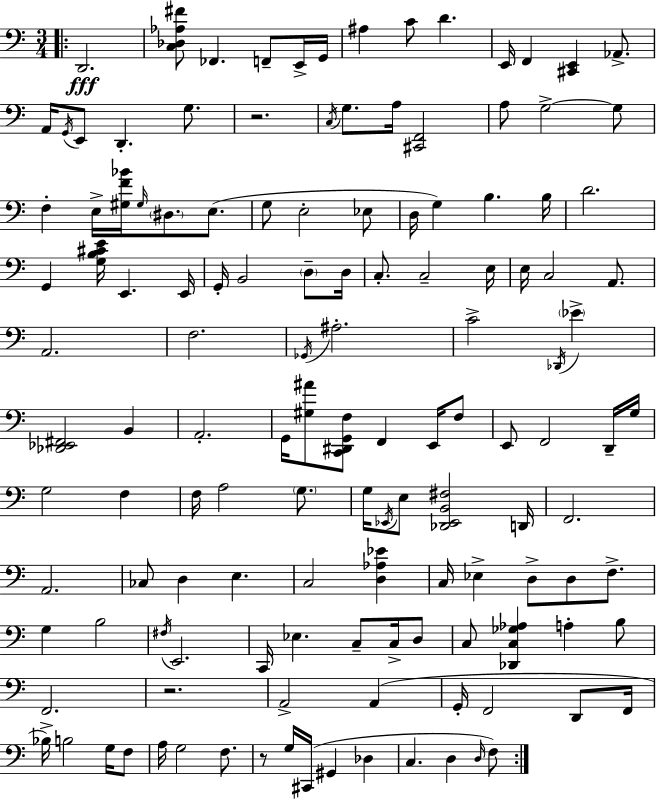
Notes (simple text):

D2/h. [C3,Db3,Ab3,F#4]/e Fb2/q. F2/e E2/s G2/s A#3/q C4/e D4/q. E2/s F2/q [C#2,E2]/q Ab2/e. A2/s {G2/s} E2/e D2/q. G3/e. R/h. {C3/s} G3/e. A3/s [C#2,F2]/h A3/e G3/h G3/e F3/q E3/s [G#3,F4,Bb4]/s {G#3/s} D#3/e. E3/e. G3/e E3/h Eb3/e D3/s G3/q B3/q. B3/s D4/h. G2/q [G3,B3,C#4,E4]/s E2/q. E2/s G2/s B2/h D3/e D3/s C3/e. C3/h E3/s E3/s C3/h A2/e. A2/h. F3/h. {Gb2/s} A#3/h. C4/h {Db2/s} Eb4/q [Db2,Eb2,F#2]/h B2/q A2/h. G2/s [G#3,A#4]/e [C2,D#2,G2,F3]/e F2/q E2/s F3/e E2/e F2/h D2/s G3/s G3/h F3/q F3/s A3/h G3/e. G3/s {Eb2/s} E3/e [Db2,Eb2,B2,F#3]/h D2/s F2/h. A2/h. Cb3/e D3/q E3/q. C3/h [D3,Ab3,Eb4]/q C3/s Eb3/q D3/e D3/e F3/e. G3/q B3/h {F#3/s} E2/h. C2/s Eb3/q. C3/e C3/s D3/e C3/e [Db2,C3,Gb3,Ab3]/q A3/q B3/e F2/h. R/h. A2/h A2/q G2/s F2/h D2/e F2/s Bb3/s B3/h G3/s F3/e A3/s G3/h F3/e. R/e G3/s C#2/s G#2/q Db3/q C3/q. D3/q {D3/s} F3/e